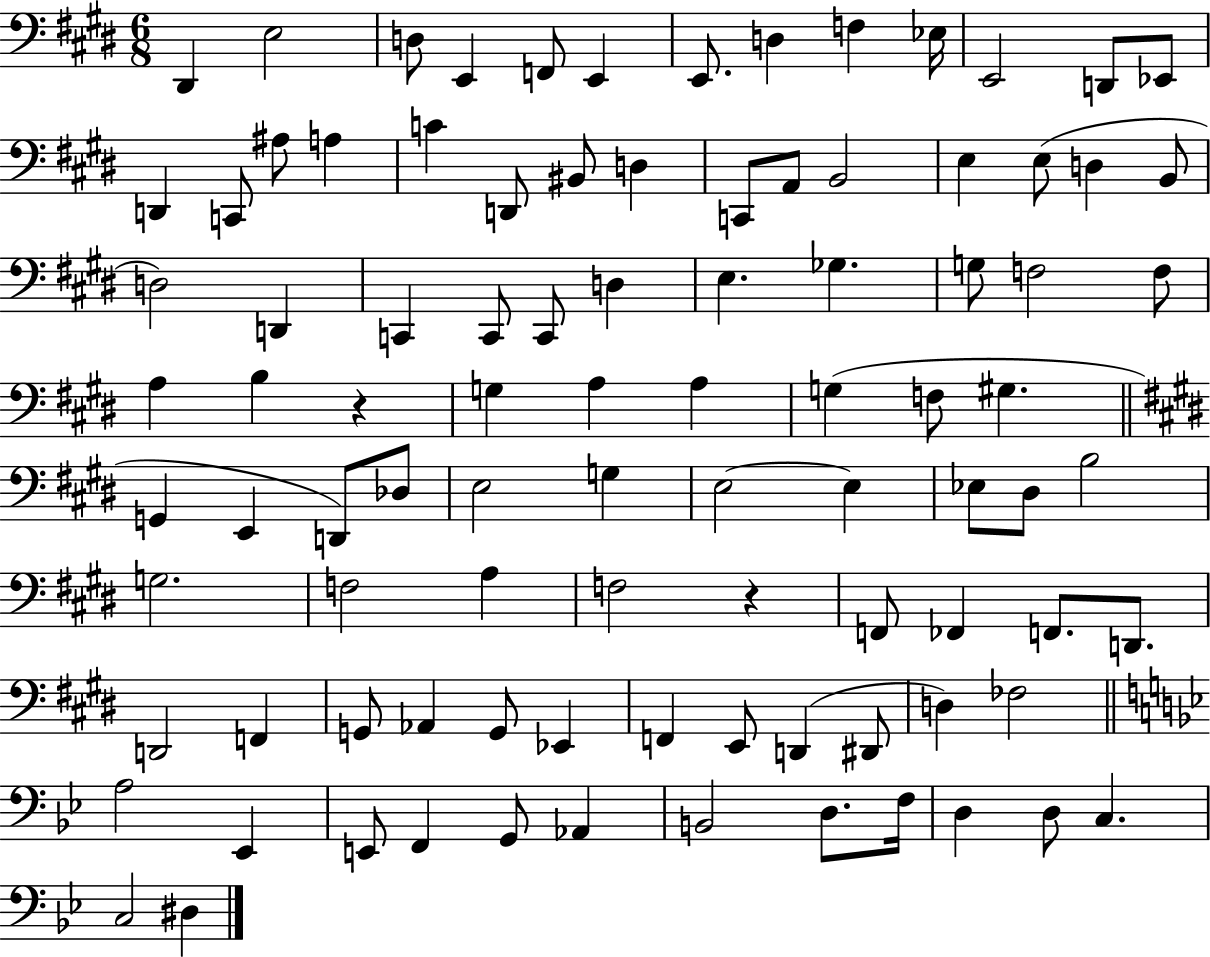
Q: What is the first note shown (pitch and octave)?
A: D#2